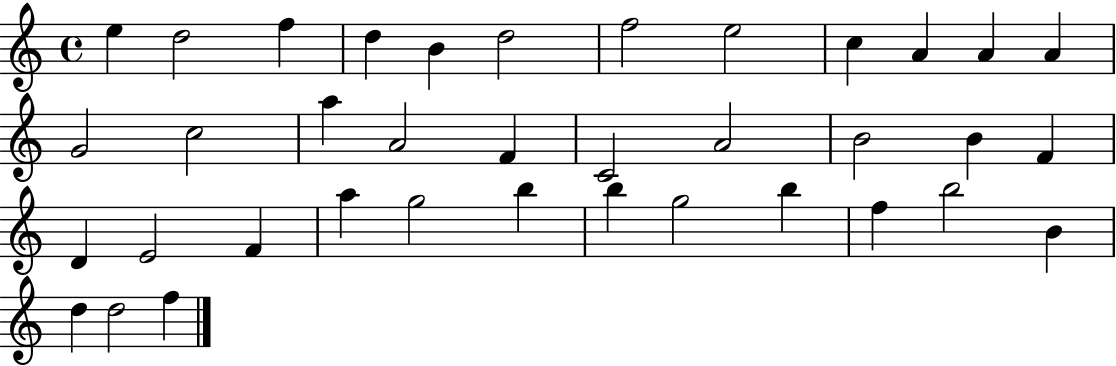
E5/q D5/h F5/q D5/q B4/q D5/h F5/h E5/h C5/q A4/q A4/q A4/q G4/h C5/h A5/q A4/h F4/q C4/h A4/h B4/h B4/q F4/q D4/q E4/h F4/q A5/q G5/h B5/q B5/q G5/h B5/q F5/q B5/h B4/q D5/q D5/h F5/q